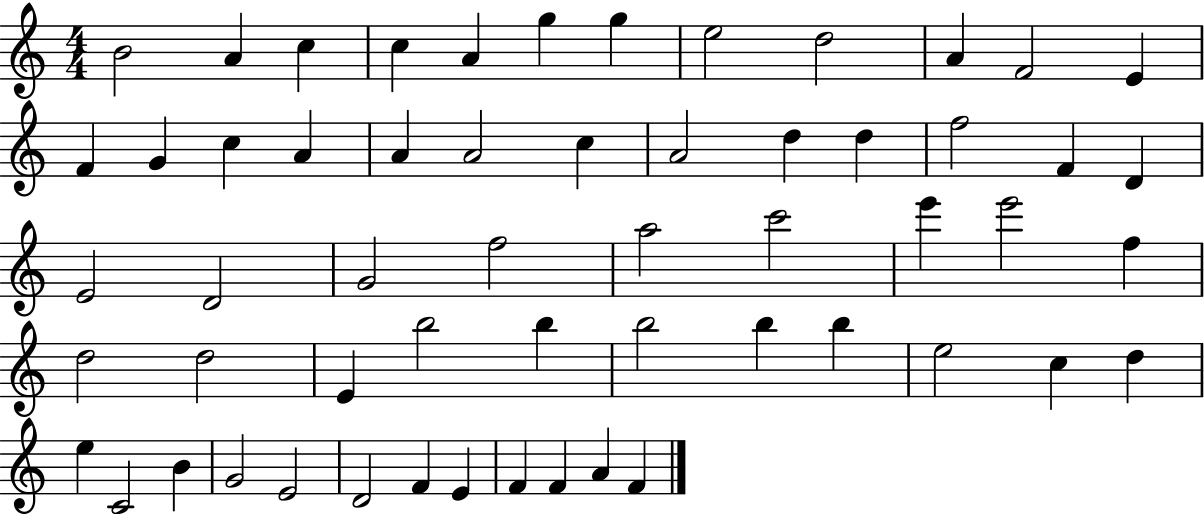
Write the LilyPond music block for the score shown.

{
  \clef treble
  \numericTimeSignature
  \time 4/4
  \key c \major
  b'2 a'4 c''4 | c''4 a'4 g''4 g''4 | e''2 d''2 | a'4 f'2 e'4 | \break f'4 g'4 c''4 a'4 | a'4 a'2 c''4 | a'2 d''4 d''4 | f''2 f'4 d'4 | \break e'2 d'2 | g'2 f''2 | a''2 c'''2 | e'''4 e'''2 f''4 | \break d''2 d''2 | e'4 b''2 b''4 | b''2 b''4 b''4 | e''2 c''4 d''4 | \break e''4 c'2 b'4 | g'2 e'2 | d'2 f'4 e'4 | f'4 f'4 a'4 f'4 | \break \bar "|."
}